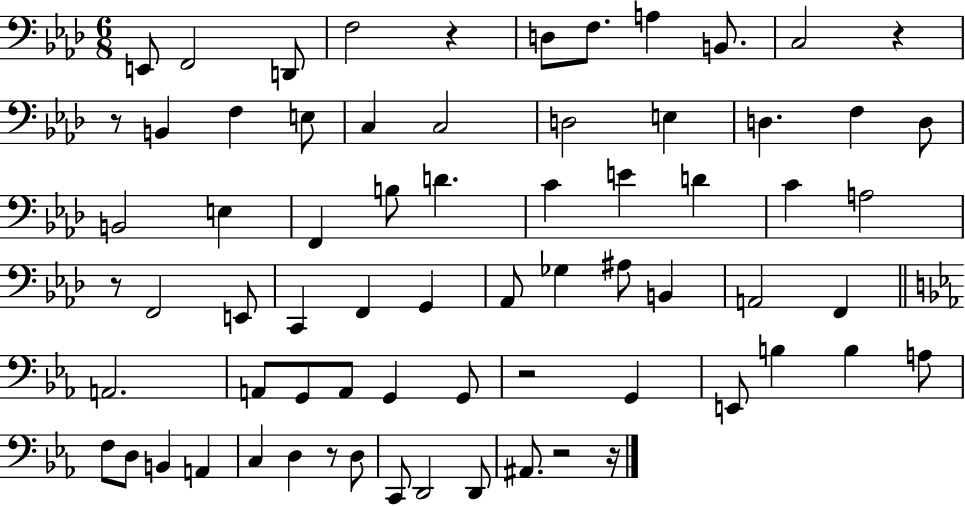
X:1
T:
M:6/8
L:1/8
K:Ab clef=bass
=E,, F,,4 =D,, | F,4 z2 | =D, F,3/2 =A,2 =B,,3/2 | C,4 z2 |
z =B,,2 F,2 =E, | C,2 C,4 | =D,4 =E,2 | =D,3 F,2 =D, |
=B,,4 =E,2 | F,,2 =B, =D3 | C2 =E2 =D2 | C2 =A,4 |
z F,,4 =E,, | C,,2 F,,2 G,,2 | A,, _G,2 ^A, =B,,2 | =A,,4 F,,2 ||
K:Eb clef=bass
=A,,6 | =A,, G,, =A,, G,,2 G,, | z4 G,,2 | =E,, =B,2 =B,2 =A, |
F, D, =B,,2 =A,,2 | C,2 D,2 z D, | C,, D,,4 D,, | ^A,,3/2 z4 z/2 |]